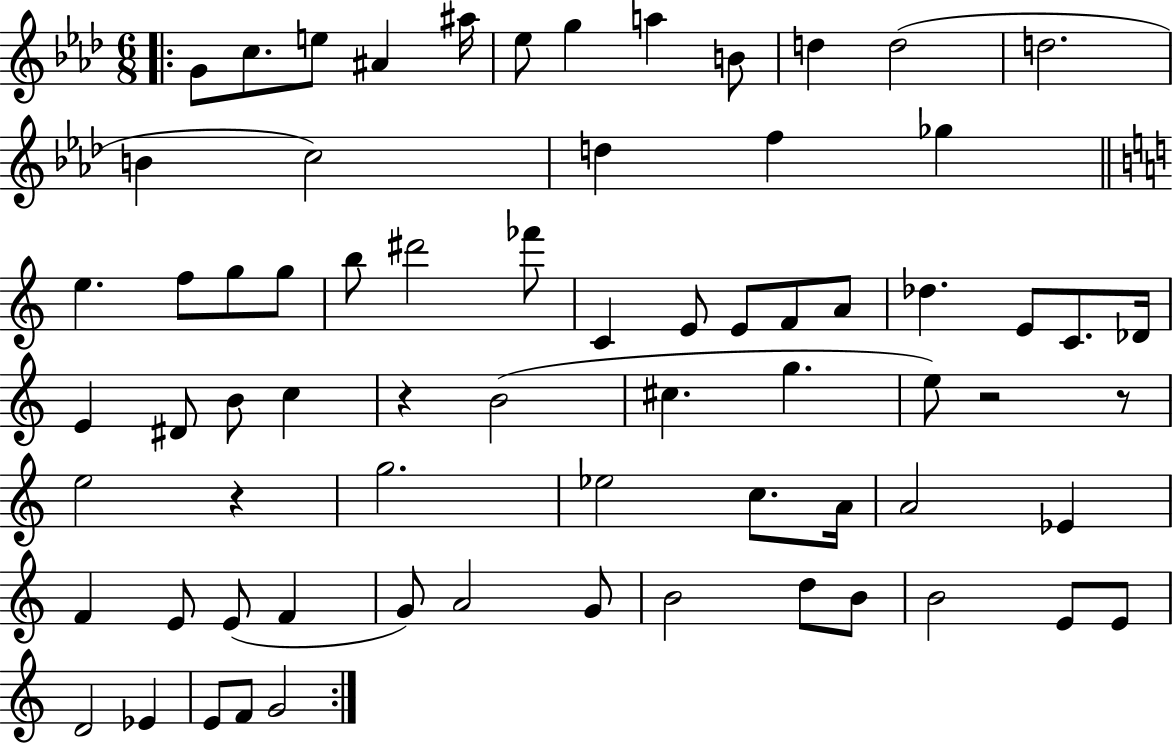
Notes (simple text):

G4/e C5/e. E5/e A#4/q A#5/s Eb5/e G5/q A5/q B4/e D5/q D5/h D5/h. B4/q C5/h D5/q F5/q Gb5/q E5/q. F5/e G5/e G5/e B5/e D#6/h Fb6/e C4/q E4/e E4/e F4/e A4/e Db5/q. E4/e C4/e. Db4/s E4/q D#4/e B4/e C5/q R/q B4/h C#5/q. G5/q. E5/e R/h R/e E5/h R/q G5/h. Eb5/h C5/e. A4/s A4/h Eb4/q F4/q E4/e E4/e F4/q G4/e A4/h G4/e B4/h D5/e B4/e B4/h E4/e E4/e D4/h Eb4/q E4/e F4/e G4/h